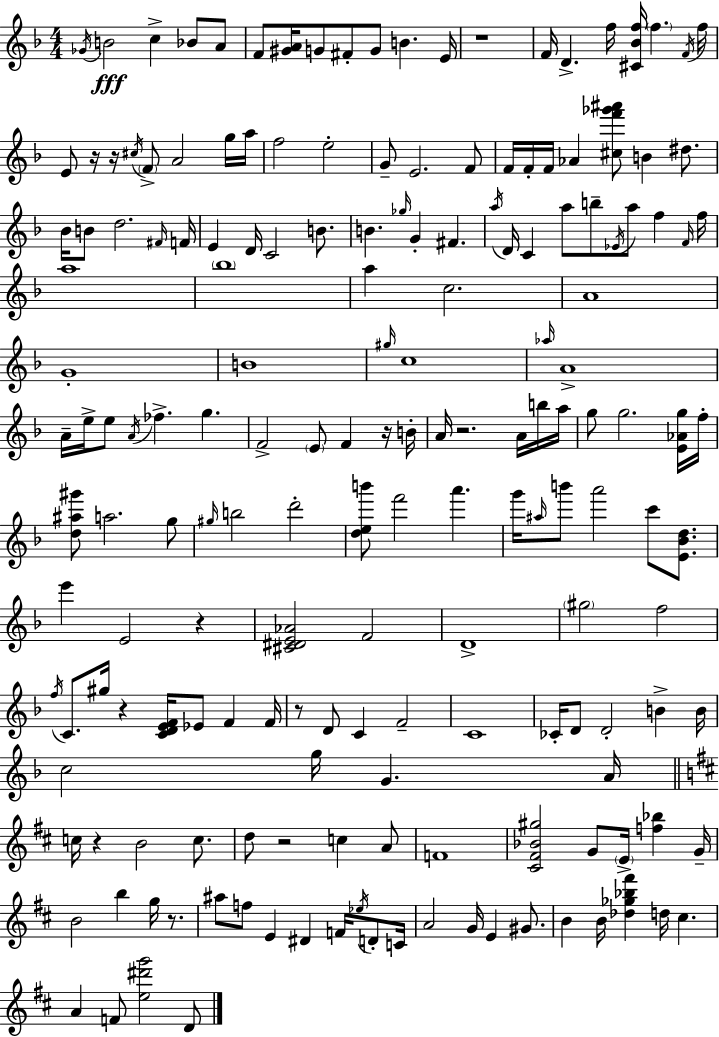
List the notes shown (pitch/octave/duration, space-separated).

{Gb4/s} B4/h C5/q Bb4/e A4/e F4/e [G#4,A4]/s G4/e F#4/e G4/e B4/q. E4/s R/w F4/s D4/q. F5/s [C#4,Bb4,F5]/s F5/q. {F4/s} F5/s E4/e R/s R/s {C#5/s} F4/e A4/h G5/s A5/s F5/h E5/h G4/e E4/h. F4/e F4/s F4/s F4/s Ab4/q [C#5,F6,Gb6,A#6]/e B4/q D#5/e. Bb4/s B4/e D5/h. {F#4/s} F4/s E4/q D4/s C4/h B4/e. B4/q. {Gb5/s} G4/q F#4/q. {A5/s} D4/s C4/q A5/e B5/e {Eb4/s} A5/e F5/q {F4/s} F5/s A5/w Bb5/w A5/q C5/h. A4/w G4/w B4/w {G#5/s} C5/w {Ab5/s} A4/w A4/s E5/s E5/e {A4/s} Fb5/q. G5/q. F4/h E4/e F4/q R/s B4/s A4/s R/h. A4/s B5/s A5/s G5/e G5/h. [E4,Ab4,G5]/s F5/s [D5,A#5,G#6]/e A5/h. G5/e {G#5/s} B5/h D6/h [D5,E5,B6]/e F6/h A6/q. G6/s {A#5/s} B6/e A6/h C6/e [E4,Bb4,D5]/e. E6/q E4/h R/q [C#4,D#4,E4,Ab4]/h F4/h D4/w G#5/h F5/h {F5/s} C4/e. G#5/s R/q [C4,D4,E4,F4]/s Eb4/e F4/q F4/s R/e D4/e C4/q F4/h C4/w Cb4/s D4/e D4/h B4/q B4/s C5/h G5/s G4/q. A4/s C5/s R/q B4/h C5/e. D5/e R/h C5/q A4/e F4/w [C#4,F#4,Bb4,G#5]/h G4/e E4/s [F5,Bb5]/q G4/s B4/h B5/q G5/s R/e. A#5/e F5/e E4/q D#4/q F4/s {Eb5/s} D4/e C4/s A4/h G4/s E4/q G#4/e. B4/q B4/s [Db5,Gb5,Bb5,F#6]/q D5/s C#5/q. A4/q F4/e [E5,D#6,G6]/h D4/e